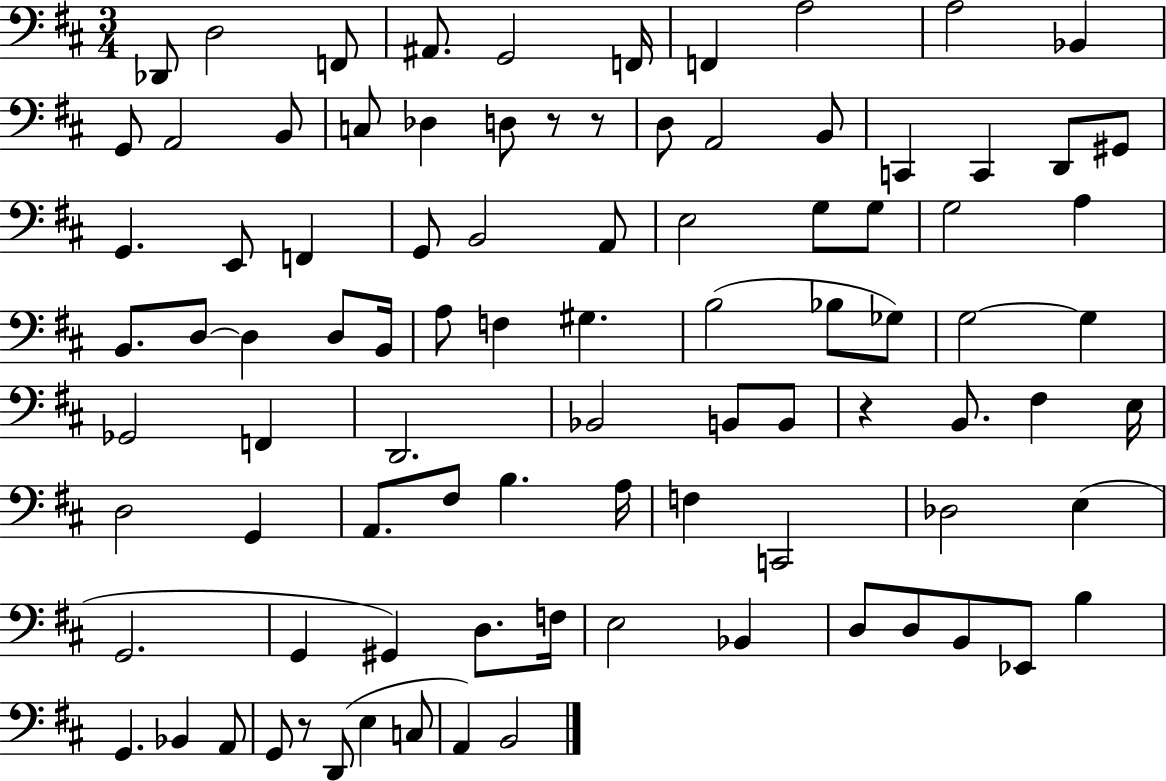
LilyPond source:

{
  \clef bass
  \numericTimeSignature
  \time 3/4
  \key d \major
  des,8 d2 f,8 | ais,8. g,2 f,16 | f,4 a2 | a2 bes,4 | \break g,8 a,2 b,8 | c8 des4 d8 r8 r8 | d8 a,2 b,8 | c,4 c,4 d,8 gis,8 | \break g,4. e,8 f,4 | g,8 b,2 a,8 | e2 g8 g8 | g2 a4 | \break b,8. d8~ d4 d8 b,16 | a8 f4 gis4. | b2( bes8 ges8) | g2~ g4 | \break ges,2 f,4 | d,2. | bes,2 b,8 b,8 | r4 b,8. fis4 e16 | \break d2 g,4 | a,8. fis8 b4. a16 | f4 c,2 | des2 e4( | \break g,2. | g,4 gis,4) d8. f16 | e2 bes,4 | d8 d8 b,8 ees,8 b4 | \break g,4. bes,4 a,8 | g,8 r8 d,8( e4 c8 | a,4) b,2 | \bar "|."
}